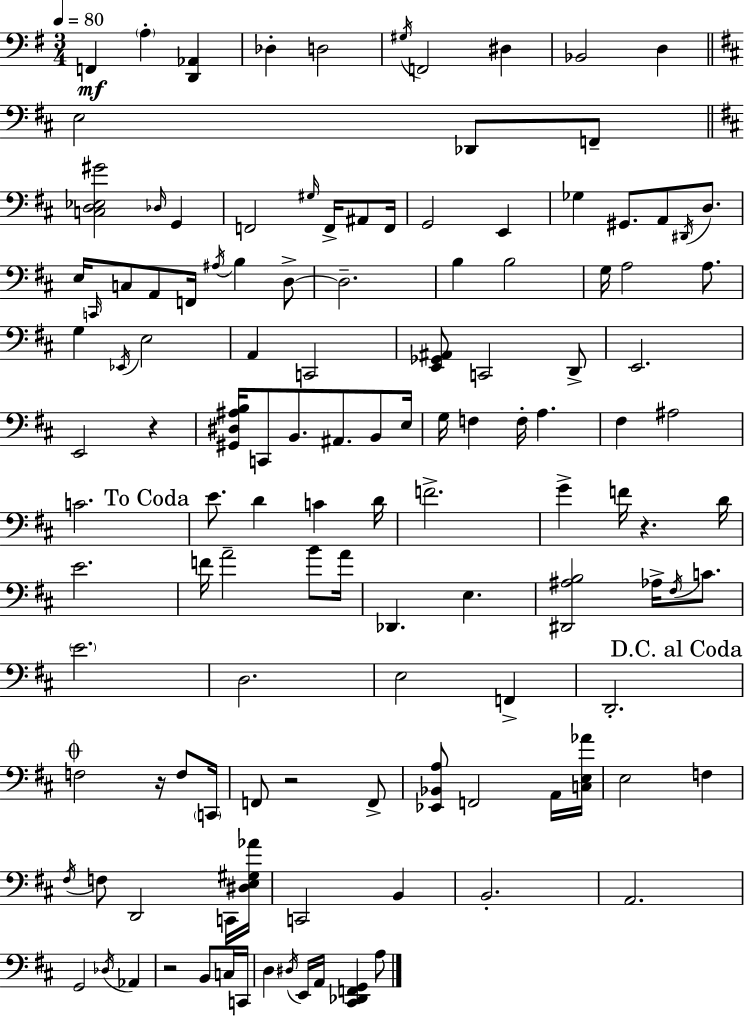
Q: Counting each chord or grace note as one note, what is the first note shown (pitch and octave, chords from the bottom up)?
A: F2